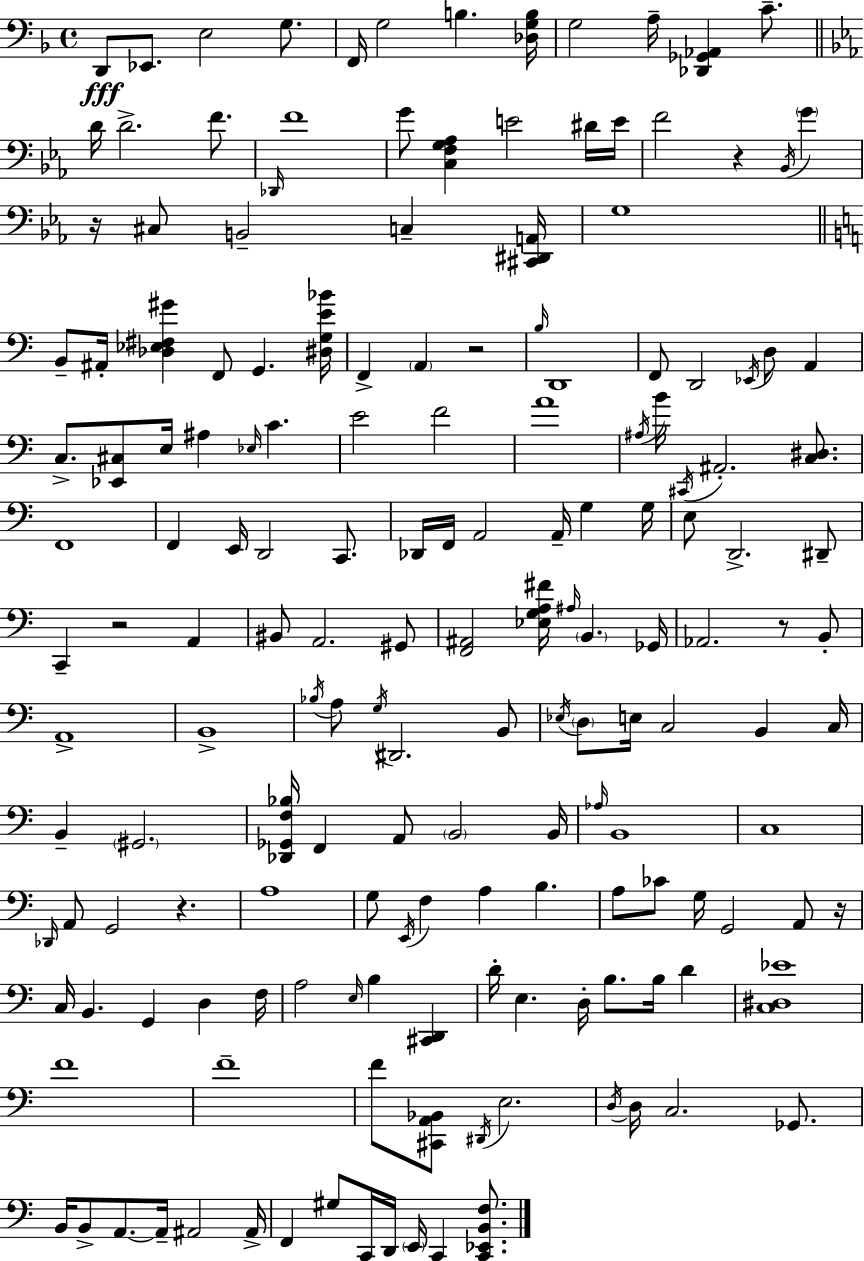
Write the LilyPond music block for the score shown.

{
  \clef bass
  \time 4/4
  \defaultTimeSignature
  \key d \minor
  d,8\fff ees,8. e2 g8. | f,16 g2 b4. <des g b>16 | g2 a16-- <des, ges, aes,>4 c'8.-- | \bar "||" \break \key c \minor d'16 d'2.-> f'8. | \grace { des,16 } f'1 | g'8 <c f g aes>4 e'2 dis'16 e'16 | f'2 r4 \acciaccatura { bes,16 } \parenthesize g'4 | \break r16 cis8 b,2-- c4-- <cis, dis, a,>16 | g1 | \bar "||" \break \key c \major b,8-- ais,16-. <des ees fis gis'>4 f,8 g,4. <dis g e' bes'>16 | f,4-> \parenthesize a,4 r2 | \grace { b16 } d,1 | f,8 d,2 \acciaccatura { ees,16 } d8 a,4 | \break c8.-> <ees, cis>8 e16 ais4 \grace { ees16 } c'4. | e'2 f'2 | a'1 | \acciaccatura { ais16 } b'16 \acciaccatura { cis,16 } ais,2.-. <c dis>8. | \break f,1 | f,4 e,16 d,2 c,8. | des,16 f,16 a,2 a,16-- g4 g16 | e8 d,2.-> dis,8-- | \break c,4-- r2 a,4 | bis,8 a,2. gis,8 | <f, ais,>2 <ees g a fis'>16 \grace { ais16 } \parenthesize b,4. ges,16 | aes,2. r8 b,8-. | \break a,1-> | b,1-> | \acciaccatura { bes16 } a8 \acciaccatura { g16 } dis,2. b,8 | \acciaccatura { ees16 } \parenthesize d8 e16 c2 b,4 c16 | \break b,4-- \parenthesize gis,2. | <des, ges, f bes>16 f,4 a,8 \parenthesize b,2 b,16 | \grace { aes16 } b,1 | c1 | \break \grace { des,16 } a,8 g,2 r4. | a1 | g8 \acciaccatura { e,16 } f4 a4 b4. | a8 ces'8 g16 g,2 a,8 r16 | \break c16 b,4. g,4 d4 f16 | a2 \grace { e16 } b4 <cis, d,>4 | d'16-. e4. d16-. b8. b16 d'4 | <c dis ees'>1 | \break f'1 | f'1-- | f'8 <cis, a, bes,>8 \acciaccatura { dis,16 } e2. | \acciaccatura { d16 } d16 c2. ges,8. | \break b,16 b,8-> a,8.~ a,16-- ais,2 ais,16-> | f,4 gis8 c,16 d,16 \parenthesize e,16 c,4 <c, ees, b, f>8. | \bar "|."
}